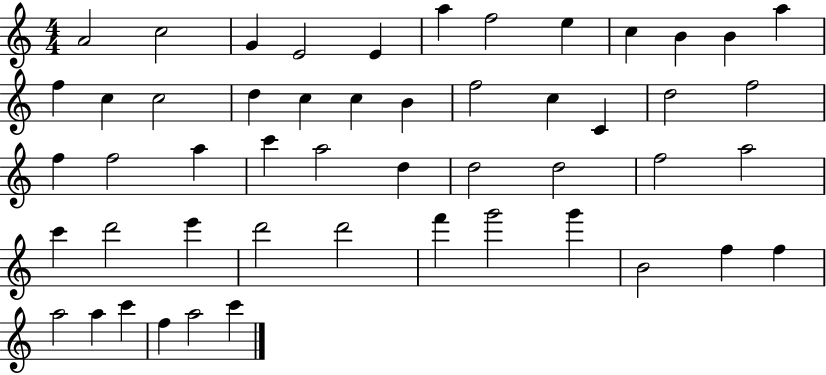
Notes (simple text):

A4/h C5/h G4/q E4/h E4/q A5/q F5/h E5/q C5/q B4/q B4/q A5/q F5/q C5/q C5/h D5/q C5/q C5/q B4/q F5/h C5/q C4/q D5/h F5/h F5/q F5/h A5/q C6/q A5/h D5/q D5/h D5/h F5/h A5/h C6/q D6/h E6/q D6/h D6/h F6/q G6/h G6/q B4/h F5/q F5/q A5/h A5/q C6/q F5/q A5/h C6/q